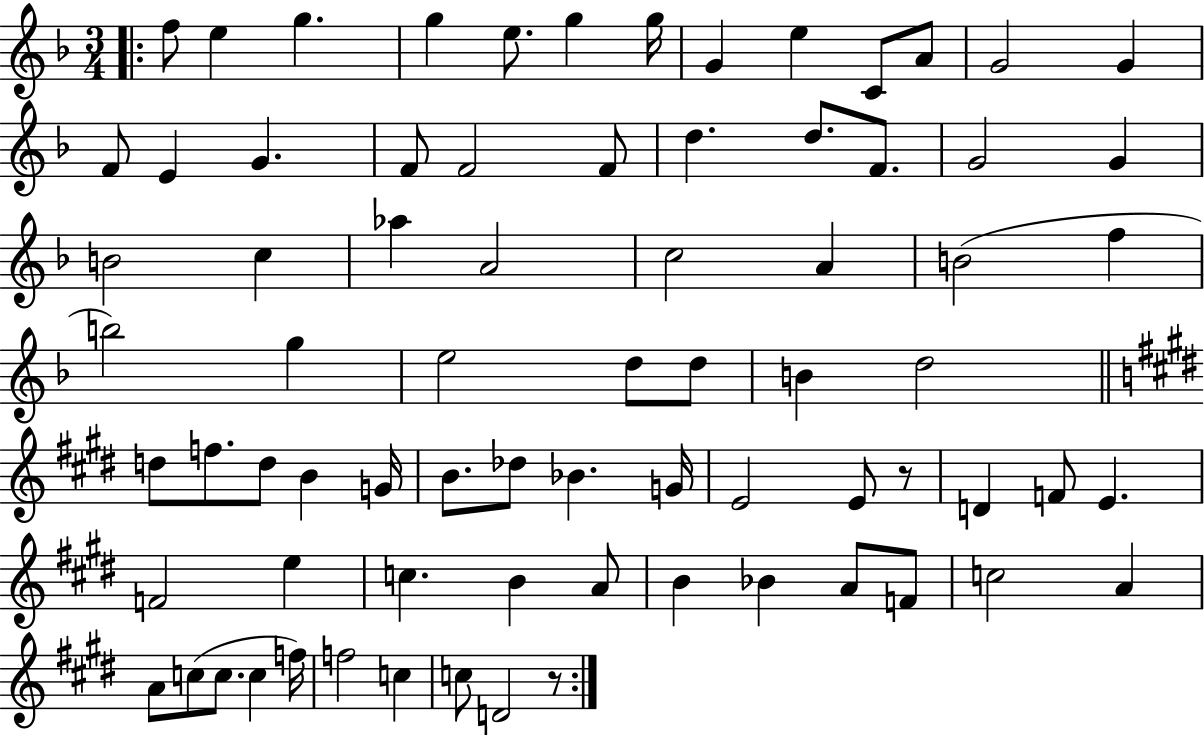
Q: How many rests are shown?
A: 2